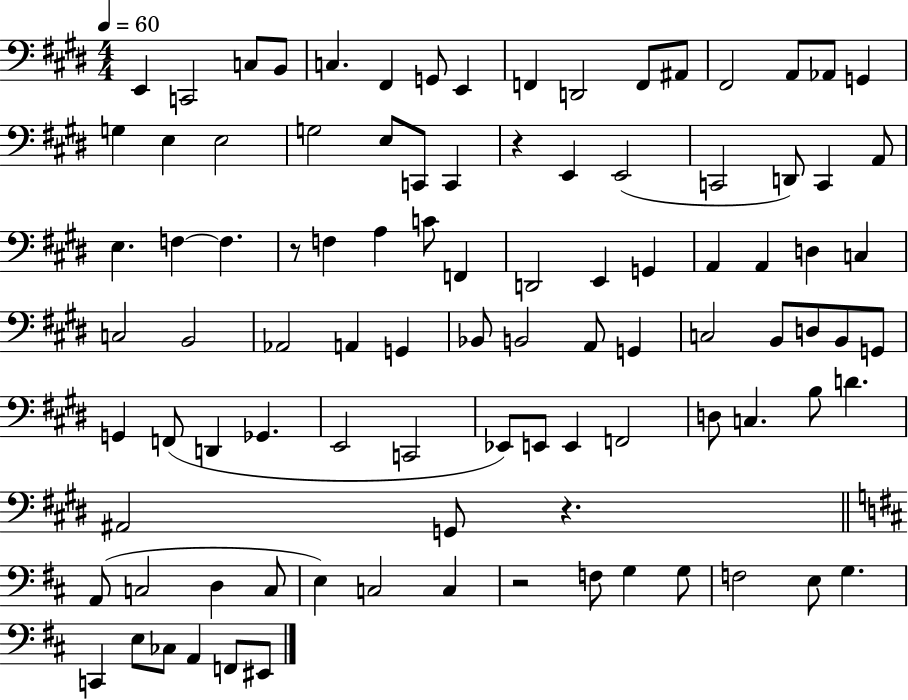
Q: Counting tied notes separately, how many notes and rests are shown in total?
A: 96